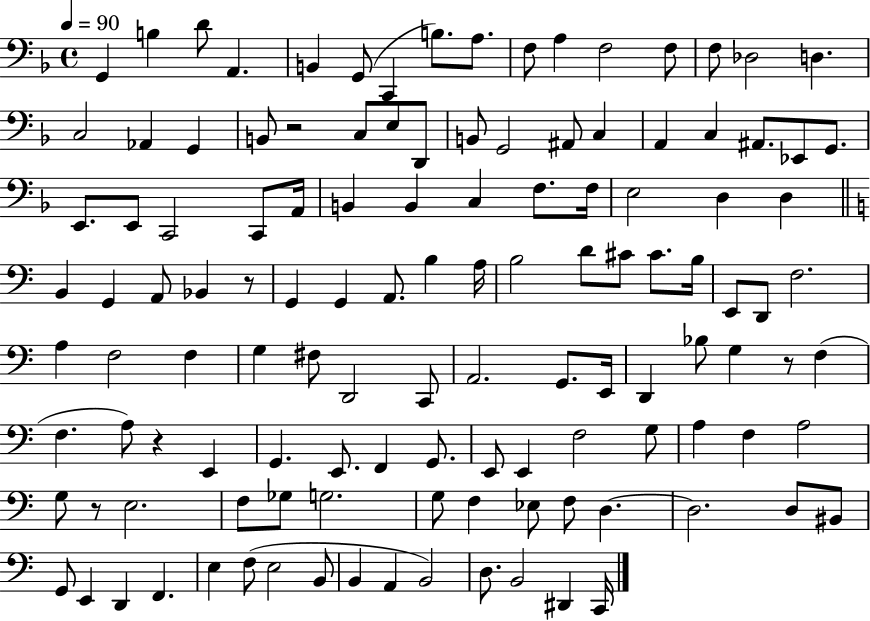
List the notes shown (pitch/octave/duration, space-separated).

G2/q B3/q D4/e A2/q. B2/q G2/e C2/q B3/e. A3/e. F3/e A3/q F3/h F3/e F3/e Db3/h D3/q. C3/h Ab2/q G2/q B2/e R/h C3/e E3/e D2/e B2/e G2/h A#2/e C3/q A2/q C3/q A#2/e. Eb2/e G2/e. E2/e. E2/e C2/h C2/e A2/s B2/q B2/q C3/q F3/e. F3/s E3/h D3/q D3/q B2/q G2/q A2/e Bb2/q R/e G2/q G2/q A2/e. B3/q A3/s B3/h D4/e C#4/e C#4/e. B3/s E2/e D2/e F3/h. A3/q F3/h F3/q G3/q F#3/e D2/h C2/e A2/h. G2/e. E2/s D2/q Bb3/e G3/q R/e F3/q F3/q. A3/e R/q E2/q G2/q. E2/e. F2/q G2/e. E2/e E2/q F3/h G3/e A3/q F3/q A3/h G3/e R/e E3/h. F3/e Gb3/e G3/h. G3/e F3/q Eb3/e F3/e D3/q. D3/h. D3/e B#2/e G2/e E2/q D2/q F2/q. E3/q F3/e E3/h B2/e B2/q A2/q B2/h D3/e. B2/h D#2/q C2/s